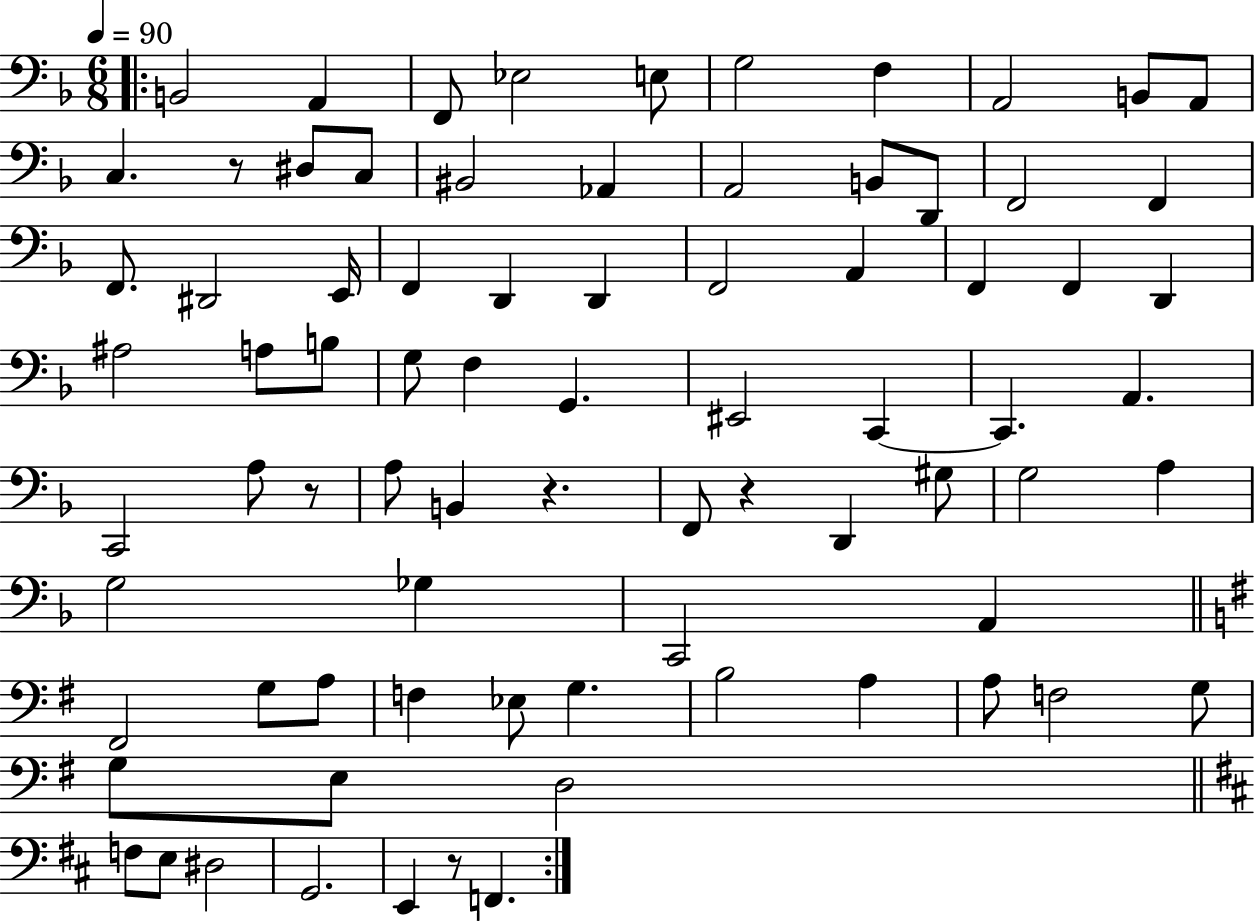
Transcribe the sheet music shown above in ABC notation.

X:1
T:
M:6/8
L:1/8
Q:1/4=90
K:F clef=bass
|: =B,,4 A,,2 | F,, _E,4 =E, | G,4 F,2 | A,,4 =B,, A,, |
C,3 z ^D, C, | ^B,,4 _A,,2 | A,,4 =B,, D,, | F,,4 F,,2 |
F,,3/2 ^D,,4 E,,/2 | F,,2 D,,2 D,,2 | F,,4 A,,2 | F,,2 F,,2 D,,2 |
^A,4 =A, =B, | G, F,2 G,,3 | ^E,,4 C,,2- | C,,3 A,,3 |
C,,4 A, z | A, =B,,2 z3 | F,, z2 D,,2 ^G, | G,4 A,2 |
G,4 _G,2 | C,,4 A,,2 ||
K:G clef=bass
F,,4 G, A, | =F,2 _E, G,3 | B,4 A,2 | A, =F,4 G, |
G, E, D,4 ||
K:Bm clef=bass
=F, E, ^D,4 | G,,6 | E,,2 z =F,,3 :|